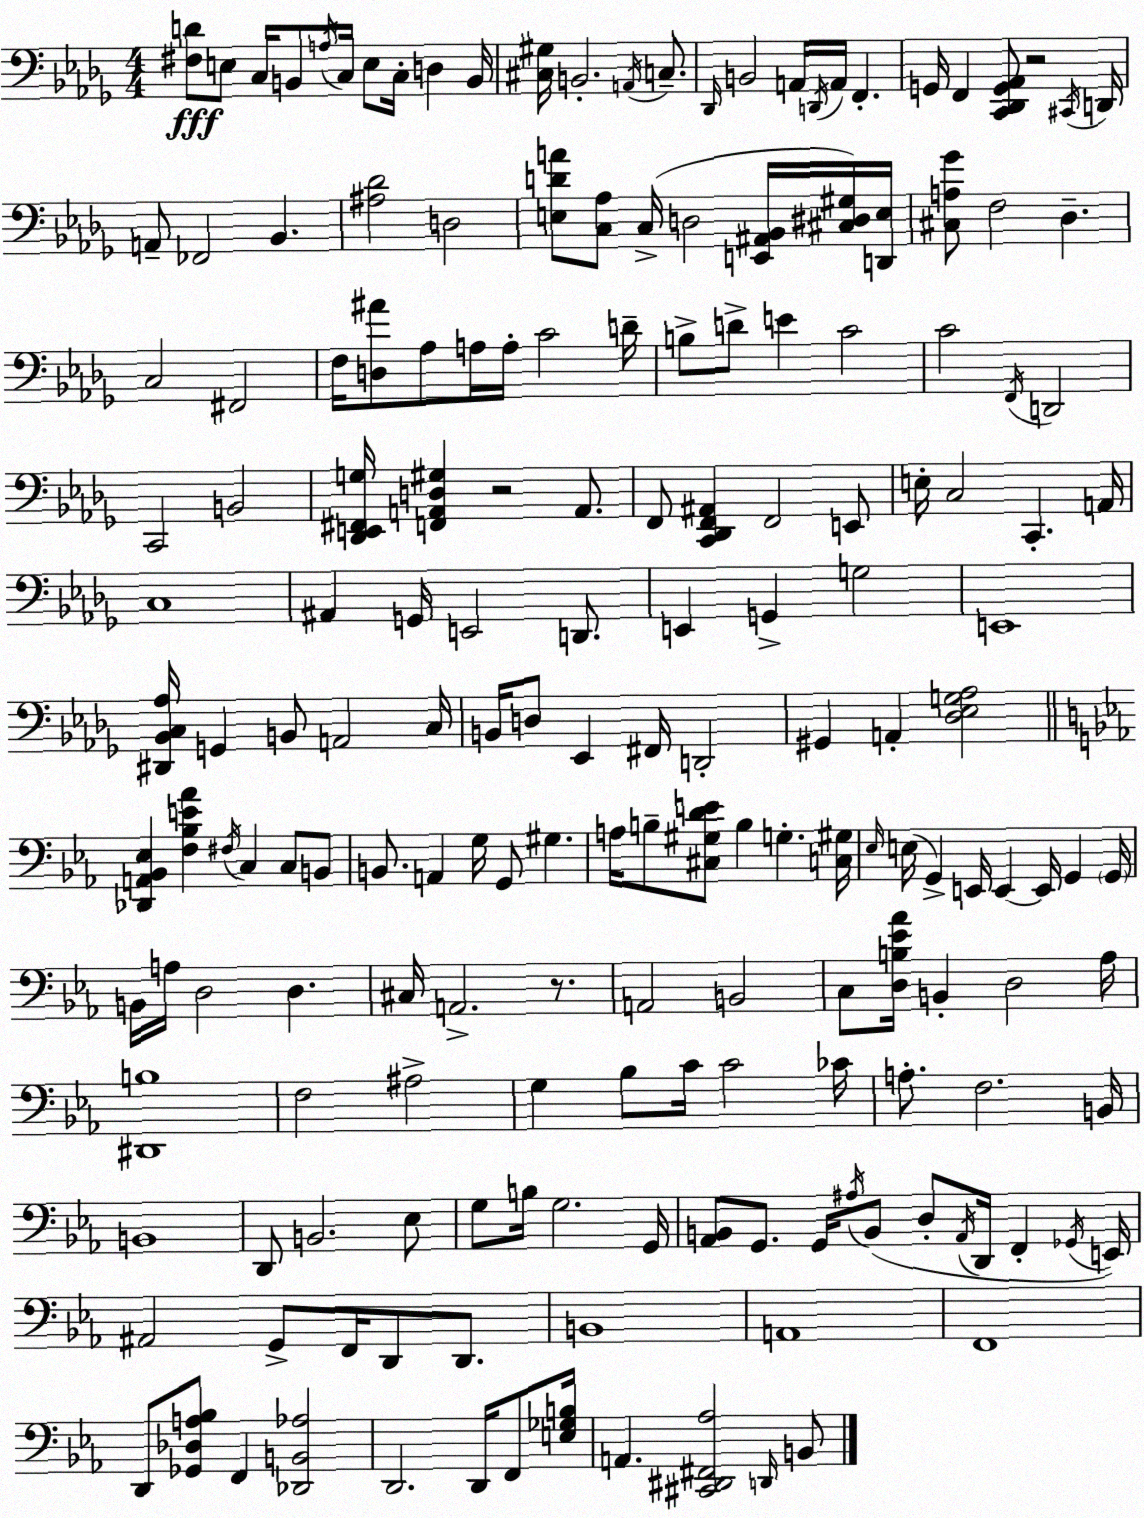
X:1
T:
M:4/4
L:1/8
K:Bbm clef=bass
!fff![^F,=D] =E, C,/2 =B,, {/=A,/2} C,/2 =E, .C,/2 =D,2 =B,,/2 | [^C,^G,]/2 .=B,,6 {/=A,,/2} !tenuto!=C,3/2 | {D,,/2} =B,,4 =A,,/2 {/=D,,/2} =A,,/2 .F,,3 | =G,,/2 F,,2 [C,,D,,=G,,A,,] z4 {/^C,,/2} =D,,/2 |
!tenuto!=A,, _F,,4 B,,3 | [^A,D]4 =D,4 | [=E,=D=A] [C,_A,] (!accent!C,/2 =D,4 [=E,,^A,,B,,]/2 [^C,^D,^G,]/2) [=D,,=E,]/2 | [^C,=A,G] F,4 !tenuto!D,3 |
C,4 ^F,,4 | F,/2 [=D,^A] _A, =A,/2 .=A,/2 C4 !tenuto!=D/2 | !accent!=B, !accent!=D =E2 C4 | C4 {/F,,/2} =D,,4 |
C,,4 =B,,4 | [D,,=E,,^F,,=G,]/2 [=F,,=A,,=D,^G,]2 z4 =A,,3/2 | F,, [C,,D,,F,,^A,,]2 F,,4 =E,, | .=E,/2 C,4 .C,,3 =A,,/2 |
C,8 | ^A,,2 =G,,/2 =E,,4 =D,,3/2 | =E,,2 !accent!=G,,2 =G,4 | =E,,8 |
[^D,,B,,C,A,]/2 =G,,2 =B,, =A,,4 C,/2 | =B,,/2 =D, E,,2 ^F,,/2 .=D,,4 | ^G,,2 .=A,,2 [D,E,=G,_A,]4 ||
K:Cm clef=bass
[_D,,=A,,B,,E,]2 [F,B,=E_A]2 {/^F,/2} C,2 C, =B,, | =B,,3/2 =A,,2 G,/2 G,, ^G,3 | =A,/2 !tenuto!=B, [^C,^G,D=E] =B,2 .=G,3 [=C,^G,]/2 | {E,/2} (=E,/2 !accent!G,,2) =E,,/2 =E,,2- =E,,/2 G,,2 G,,/2 |
=B,,/2 =A,/2 D,4 D,3 | ^C,/2 !accent!=A,,6 z3/2 | =A,,4 =B,,4 | C, [D,=B,EA]/2 .=B,,2 D,4 A,/2 |
[^D,,=B,]8 | F,4 !accent!^A,4 | G,2 B, C/2 C4 _C/2 | .=A,3/2 F,6 =B,,/2 |
=B,,8 | D,, =B,,6 E, | G, =B,/2 G,6 G,,/2 | [A,,=B,,] G,,3/2 G,,/2 {/^A,/2} (=B,, .D, {/_A,,/2} D,,/2 .F,,2 {/_G,,/2} =E,,/2) |
^A,,4 !accent!G,, F,,/2 D,, D,,3/2 | =B,,8 | =A,,8 | F,,8 |
D,, [_G,,_D,=A,B,] F,,2 [_D,,=B,,_A,]4 | D,,6 D,,/2 F,, [=E,_G,=B,]/2 | =A,,3 [^C,,^D,,^F,,_A,]4 {=D,,/2} =B,, |]